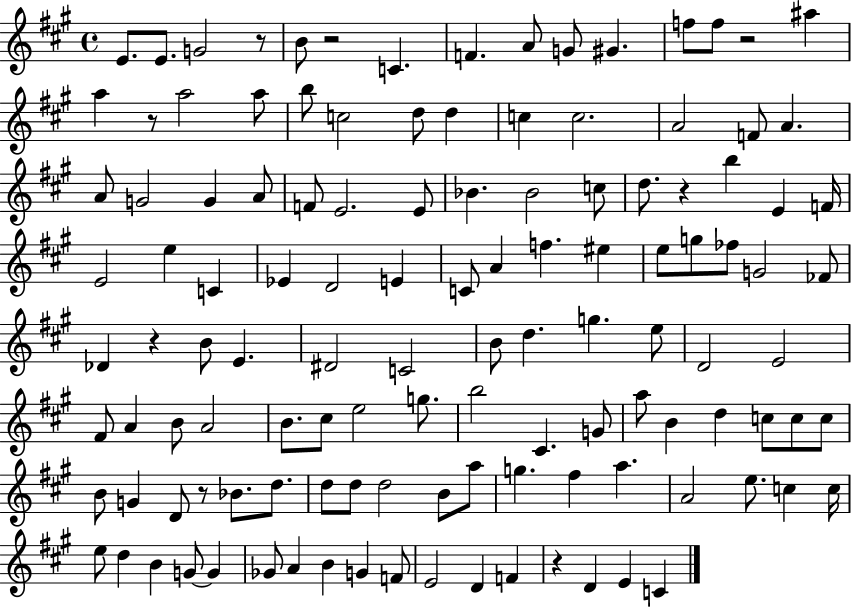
E4/e. E4/e. G4/h R/e B4/e R/h C4/q. F4/q. A4/e G4/e G#4/q. F5/e F5/e R/h A#5/q A5/q R/e A5/h A5/e B5/e C5/h D5/e D5/q C5/q C5/h. A4/h F4/e A4/q. A4/e G4/h G4/q A4/e F4/e E4/h. E4/e Bb4/q. Bb4/h C5/e D5/e. R/q B5/q E4/q F4/s E4/h E5/q C4/q Eb4/q D4/h E4/q C4/e A4/q F5/q. E#5/q E5/e G5/e Fb5/e G4/h Fb4/e Db4/q R/q B4/e E4/q. D#4/h C4/h B4/e D5/q. G5/q. E5/e D4/h E4/h F#4/e A4/q B4/e A4/h B4/e. C#5/e E5/h G5/e. B5/h C#4/q. G4/e A5/e B4/q D5/q C5/e C5/e C5/e B4/e G4/q D4/e R/e Bb4/e. D5/e. D5/e D5/e D5/h B4/e A5/e G5/q. F#5/q A5/q. A4/h E5/e. C5/q C5/s E5/e D5/q B4/q G4/e G4/q Gb4/e A4/q B4/q G4/q F4/e E4/h D4/q F4/q R/q D4/q E4/q C4/q